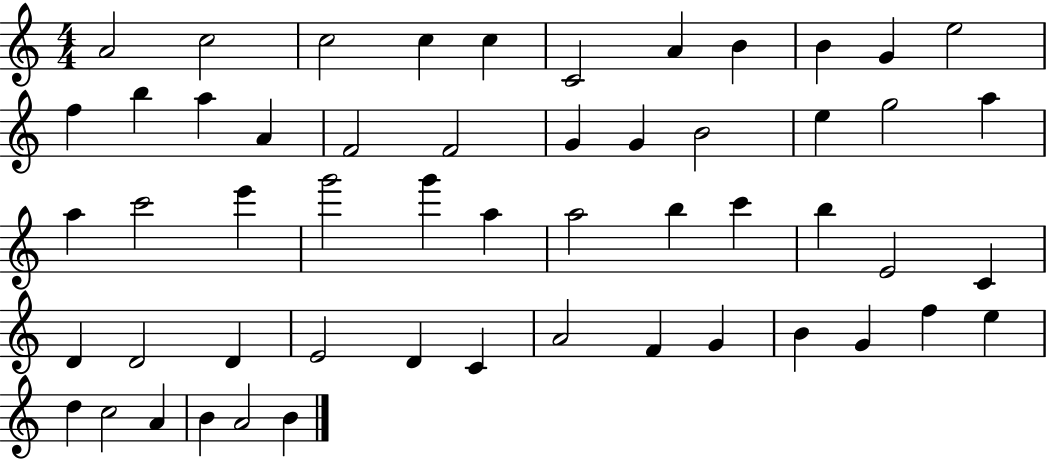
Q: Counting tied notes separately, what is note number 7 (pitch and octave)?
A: A4